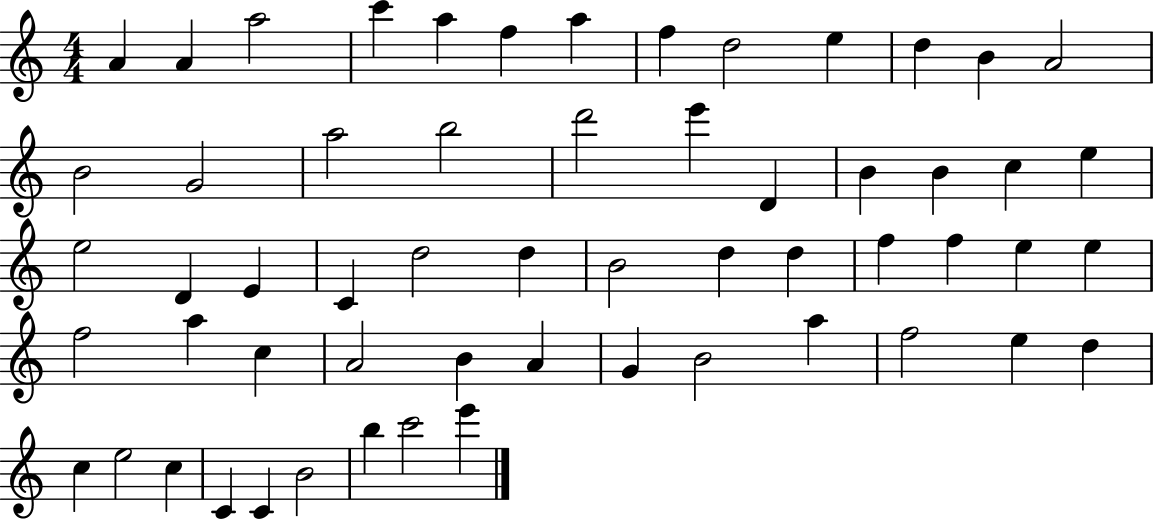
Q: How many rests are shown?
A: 0